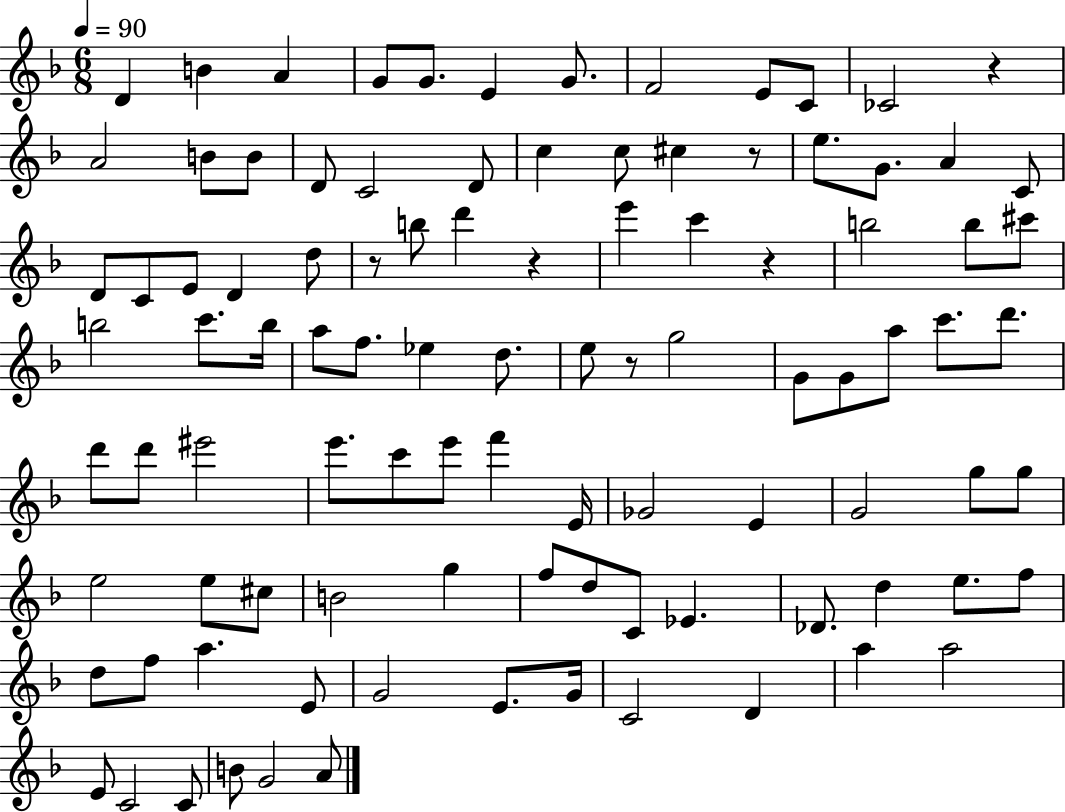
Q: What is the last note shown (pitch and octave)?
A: A4